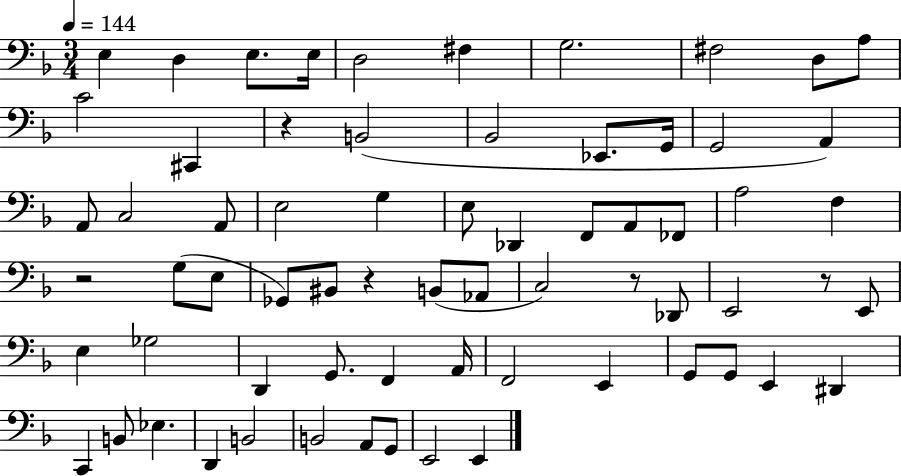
E3/q D3/q E3/e. E3/s D3/h F#3/q G3/h. F#3/h D3/e A3/e C4/h C#2/q R/q B2/h Bb2/h Eb2/e. G2/s G2/h A2/q A2/e C3/h A2/e E3/h G3/q E3/e Db2/q F2/e A2/e Fb2/e A3/h F3/q R/h G3/e E3/e Gb2/e B#2/e R/q B2/e Ab2/e C3/h R/e Db2/e E2/h R/e E2/e E3/q Gb3/h D2/q G2/e. F2/q A2/s F2/h E2/q G2/e G2/e E2/q D#2/q C2/q B2/e Eb3/q. D2/q B2/h B2/h A2/e G2/e E2/h E2/q